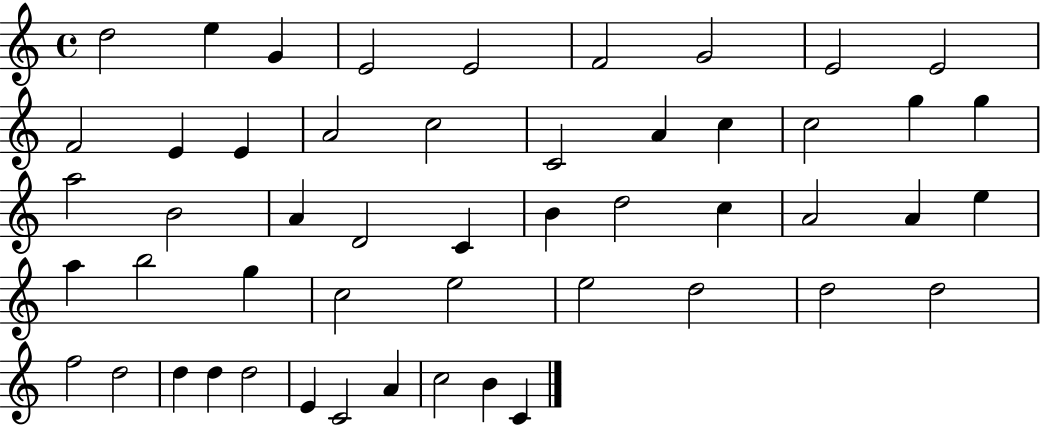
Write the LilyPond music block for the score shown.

{
  \clef treble
  \time 4/4
  \defaultTimeSignature
  \key c \major
  d''2 e''4 g'4 | e'2 e'2 | f'2 g'2 | e'2 e'2 | \break f'2 e'4 e'4 | a'2 c''2 | c'2 a'4 c''4 | c''2 g''4 g''4 | \break a''2 b'2 | a'4 d'2 c'4 | b'4 d''2 c''4 | a'2 a'4 e''4 | \break a''4 b''2 g''4 | c''2 e''2 | e''2 d''2 | d''2 d''2 | \break f''2 d''2 | d''4 d''4 d''2 | e'4 c'2 a'4 | c''2 b'4 c'4 | \break \bar "|."
}